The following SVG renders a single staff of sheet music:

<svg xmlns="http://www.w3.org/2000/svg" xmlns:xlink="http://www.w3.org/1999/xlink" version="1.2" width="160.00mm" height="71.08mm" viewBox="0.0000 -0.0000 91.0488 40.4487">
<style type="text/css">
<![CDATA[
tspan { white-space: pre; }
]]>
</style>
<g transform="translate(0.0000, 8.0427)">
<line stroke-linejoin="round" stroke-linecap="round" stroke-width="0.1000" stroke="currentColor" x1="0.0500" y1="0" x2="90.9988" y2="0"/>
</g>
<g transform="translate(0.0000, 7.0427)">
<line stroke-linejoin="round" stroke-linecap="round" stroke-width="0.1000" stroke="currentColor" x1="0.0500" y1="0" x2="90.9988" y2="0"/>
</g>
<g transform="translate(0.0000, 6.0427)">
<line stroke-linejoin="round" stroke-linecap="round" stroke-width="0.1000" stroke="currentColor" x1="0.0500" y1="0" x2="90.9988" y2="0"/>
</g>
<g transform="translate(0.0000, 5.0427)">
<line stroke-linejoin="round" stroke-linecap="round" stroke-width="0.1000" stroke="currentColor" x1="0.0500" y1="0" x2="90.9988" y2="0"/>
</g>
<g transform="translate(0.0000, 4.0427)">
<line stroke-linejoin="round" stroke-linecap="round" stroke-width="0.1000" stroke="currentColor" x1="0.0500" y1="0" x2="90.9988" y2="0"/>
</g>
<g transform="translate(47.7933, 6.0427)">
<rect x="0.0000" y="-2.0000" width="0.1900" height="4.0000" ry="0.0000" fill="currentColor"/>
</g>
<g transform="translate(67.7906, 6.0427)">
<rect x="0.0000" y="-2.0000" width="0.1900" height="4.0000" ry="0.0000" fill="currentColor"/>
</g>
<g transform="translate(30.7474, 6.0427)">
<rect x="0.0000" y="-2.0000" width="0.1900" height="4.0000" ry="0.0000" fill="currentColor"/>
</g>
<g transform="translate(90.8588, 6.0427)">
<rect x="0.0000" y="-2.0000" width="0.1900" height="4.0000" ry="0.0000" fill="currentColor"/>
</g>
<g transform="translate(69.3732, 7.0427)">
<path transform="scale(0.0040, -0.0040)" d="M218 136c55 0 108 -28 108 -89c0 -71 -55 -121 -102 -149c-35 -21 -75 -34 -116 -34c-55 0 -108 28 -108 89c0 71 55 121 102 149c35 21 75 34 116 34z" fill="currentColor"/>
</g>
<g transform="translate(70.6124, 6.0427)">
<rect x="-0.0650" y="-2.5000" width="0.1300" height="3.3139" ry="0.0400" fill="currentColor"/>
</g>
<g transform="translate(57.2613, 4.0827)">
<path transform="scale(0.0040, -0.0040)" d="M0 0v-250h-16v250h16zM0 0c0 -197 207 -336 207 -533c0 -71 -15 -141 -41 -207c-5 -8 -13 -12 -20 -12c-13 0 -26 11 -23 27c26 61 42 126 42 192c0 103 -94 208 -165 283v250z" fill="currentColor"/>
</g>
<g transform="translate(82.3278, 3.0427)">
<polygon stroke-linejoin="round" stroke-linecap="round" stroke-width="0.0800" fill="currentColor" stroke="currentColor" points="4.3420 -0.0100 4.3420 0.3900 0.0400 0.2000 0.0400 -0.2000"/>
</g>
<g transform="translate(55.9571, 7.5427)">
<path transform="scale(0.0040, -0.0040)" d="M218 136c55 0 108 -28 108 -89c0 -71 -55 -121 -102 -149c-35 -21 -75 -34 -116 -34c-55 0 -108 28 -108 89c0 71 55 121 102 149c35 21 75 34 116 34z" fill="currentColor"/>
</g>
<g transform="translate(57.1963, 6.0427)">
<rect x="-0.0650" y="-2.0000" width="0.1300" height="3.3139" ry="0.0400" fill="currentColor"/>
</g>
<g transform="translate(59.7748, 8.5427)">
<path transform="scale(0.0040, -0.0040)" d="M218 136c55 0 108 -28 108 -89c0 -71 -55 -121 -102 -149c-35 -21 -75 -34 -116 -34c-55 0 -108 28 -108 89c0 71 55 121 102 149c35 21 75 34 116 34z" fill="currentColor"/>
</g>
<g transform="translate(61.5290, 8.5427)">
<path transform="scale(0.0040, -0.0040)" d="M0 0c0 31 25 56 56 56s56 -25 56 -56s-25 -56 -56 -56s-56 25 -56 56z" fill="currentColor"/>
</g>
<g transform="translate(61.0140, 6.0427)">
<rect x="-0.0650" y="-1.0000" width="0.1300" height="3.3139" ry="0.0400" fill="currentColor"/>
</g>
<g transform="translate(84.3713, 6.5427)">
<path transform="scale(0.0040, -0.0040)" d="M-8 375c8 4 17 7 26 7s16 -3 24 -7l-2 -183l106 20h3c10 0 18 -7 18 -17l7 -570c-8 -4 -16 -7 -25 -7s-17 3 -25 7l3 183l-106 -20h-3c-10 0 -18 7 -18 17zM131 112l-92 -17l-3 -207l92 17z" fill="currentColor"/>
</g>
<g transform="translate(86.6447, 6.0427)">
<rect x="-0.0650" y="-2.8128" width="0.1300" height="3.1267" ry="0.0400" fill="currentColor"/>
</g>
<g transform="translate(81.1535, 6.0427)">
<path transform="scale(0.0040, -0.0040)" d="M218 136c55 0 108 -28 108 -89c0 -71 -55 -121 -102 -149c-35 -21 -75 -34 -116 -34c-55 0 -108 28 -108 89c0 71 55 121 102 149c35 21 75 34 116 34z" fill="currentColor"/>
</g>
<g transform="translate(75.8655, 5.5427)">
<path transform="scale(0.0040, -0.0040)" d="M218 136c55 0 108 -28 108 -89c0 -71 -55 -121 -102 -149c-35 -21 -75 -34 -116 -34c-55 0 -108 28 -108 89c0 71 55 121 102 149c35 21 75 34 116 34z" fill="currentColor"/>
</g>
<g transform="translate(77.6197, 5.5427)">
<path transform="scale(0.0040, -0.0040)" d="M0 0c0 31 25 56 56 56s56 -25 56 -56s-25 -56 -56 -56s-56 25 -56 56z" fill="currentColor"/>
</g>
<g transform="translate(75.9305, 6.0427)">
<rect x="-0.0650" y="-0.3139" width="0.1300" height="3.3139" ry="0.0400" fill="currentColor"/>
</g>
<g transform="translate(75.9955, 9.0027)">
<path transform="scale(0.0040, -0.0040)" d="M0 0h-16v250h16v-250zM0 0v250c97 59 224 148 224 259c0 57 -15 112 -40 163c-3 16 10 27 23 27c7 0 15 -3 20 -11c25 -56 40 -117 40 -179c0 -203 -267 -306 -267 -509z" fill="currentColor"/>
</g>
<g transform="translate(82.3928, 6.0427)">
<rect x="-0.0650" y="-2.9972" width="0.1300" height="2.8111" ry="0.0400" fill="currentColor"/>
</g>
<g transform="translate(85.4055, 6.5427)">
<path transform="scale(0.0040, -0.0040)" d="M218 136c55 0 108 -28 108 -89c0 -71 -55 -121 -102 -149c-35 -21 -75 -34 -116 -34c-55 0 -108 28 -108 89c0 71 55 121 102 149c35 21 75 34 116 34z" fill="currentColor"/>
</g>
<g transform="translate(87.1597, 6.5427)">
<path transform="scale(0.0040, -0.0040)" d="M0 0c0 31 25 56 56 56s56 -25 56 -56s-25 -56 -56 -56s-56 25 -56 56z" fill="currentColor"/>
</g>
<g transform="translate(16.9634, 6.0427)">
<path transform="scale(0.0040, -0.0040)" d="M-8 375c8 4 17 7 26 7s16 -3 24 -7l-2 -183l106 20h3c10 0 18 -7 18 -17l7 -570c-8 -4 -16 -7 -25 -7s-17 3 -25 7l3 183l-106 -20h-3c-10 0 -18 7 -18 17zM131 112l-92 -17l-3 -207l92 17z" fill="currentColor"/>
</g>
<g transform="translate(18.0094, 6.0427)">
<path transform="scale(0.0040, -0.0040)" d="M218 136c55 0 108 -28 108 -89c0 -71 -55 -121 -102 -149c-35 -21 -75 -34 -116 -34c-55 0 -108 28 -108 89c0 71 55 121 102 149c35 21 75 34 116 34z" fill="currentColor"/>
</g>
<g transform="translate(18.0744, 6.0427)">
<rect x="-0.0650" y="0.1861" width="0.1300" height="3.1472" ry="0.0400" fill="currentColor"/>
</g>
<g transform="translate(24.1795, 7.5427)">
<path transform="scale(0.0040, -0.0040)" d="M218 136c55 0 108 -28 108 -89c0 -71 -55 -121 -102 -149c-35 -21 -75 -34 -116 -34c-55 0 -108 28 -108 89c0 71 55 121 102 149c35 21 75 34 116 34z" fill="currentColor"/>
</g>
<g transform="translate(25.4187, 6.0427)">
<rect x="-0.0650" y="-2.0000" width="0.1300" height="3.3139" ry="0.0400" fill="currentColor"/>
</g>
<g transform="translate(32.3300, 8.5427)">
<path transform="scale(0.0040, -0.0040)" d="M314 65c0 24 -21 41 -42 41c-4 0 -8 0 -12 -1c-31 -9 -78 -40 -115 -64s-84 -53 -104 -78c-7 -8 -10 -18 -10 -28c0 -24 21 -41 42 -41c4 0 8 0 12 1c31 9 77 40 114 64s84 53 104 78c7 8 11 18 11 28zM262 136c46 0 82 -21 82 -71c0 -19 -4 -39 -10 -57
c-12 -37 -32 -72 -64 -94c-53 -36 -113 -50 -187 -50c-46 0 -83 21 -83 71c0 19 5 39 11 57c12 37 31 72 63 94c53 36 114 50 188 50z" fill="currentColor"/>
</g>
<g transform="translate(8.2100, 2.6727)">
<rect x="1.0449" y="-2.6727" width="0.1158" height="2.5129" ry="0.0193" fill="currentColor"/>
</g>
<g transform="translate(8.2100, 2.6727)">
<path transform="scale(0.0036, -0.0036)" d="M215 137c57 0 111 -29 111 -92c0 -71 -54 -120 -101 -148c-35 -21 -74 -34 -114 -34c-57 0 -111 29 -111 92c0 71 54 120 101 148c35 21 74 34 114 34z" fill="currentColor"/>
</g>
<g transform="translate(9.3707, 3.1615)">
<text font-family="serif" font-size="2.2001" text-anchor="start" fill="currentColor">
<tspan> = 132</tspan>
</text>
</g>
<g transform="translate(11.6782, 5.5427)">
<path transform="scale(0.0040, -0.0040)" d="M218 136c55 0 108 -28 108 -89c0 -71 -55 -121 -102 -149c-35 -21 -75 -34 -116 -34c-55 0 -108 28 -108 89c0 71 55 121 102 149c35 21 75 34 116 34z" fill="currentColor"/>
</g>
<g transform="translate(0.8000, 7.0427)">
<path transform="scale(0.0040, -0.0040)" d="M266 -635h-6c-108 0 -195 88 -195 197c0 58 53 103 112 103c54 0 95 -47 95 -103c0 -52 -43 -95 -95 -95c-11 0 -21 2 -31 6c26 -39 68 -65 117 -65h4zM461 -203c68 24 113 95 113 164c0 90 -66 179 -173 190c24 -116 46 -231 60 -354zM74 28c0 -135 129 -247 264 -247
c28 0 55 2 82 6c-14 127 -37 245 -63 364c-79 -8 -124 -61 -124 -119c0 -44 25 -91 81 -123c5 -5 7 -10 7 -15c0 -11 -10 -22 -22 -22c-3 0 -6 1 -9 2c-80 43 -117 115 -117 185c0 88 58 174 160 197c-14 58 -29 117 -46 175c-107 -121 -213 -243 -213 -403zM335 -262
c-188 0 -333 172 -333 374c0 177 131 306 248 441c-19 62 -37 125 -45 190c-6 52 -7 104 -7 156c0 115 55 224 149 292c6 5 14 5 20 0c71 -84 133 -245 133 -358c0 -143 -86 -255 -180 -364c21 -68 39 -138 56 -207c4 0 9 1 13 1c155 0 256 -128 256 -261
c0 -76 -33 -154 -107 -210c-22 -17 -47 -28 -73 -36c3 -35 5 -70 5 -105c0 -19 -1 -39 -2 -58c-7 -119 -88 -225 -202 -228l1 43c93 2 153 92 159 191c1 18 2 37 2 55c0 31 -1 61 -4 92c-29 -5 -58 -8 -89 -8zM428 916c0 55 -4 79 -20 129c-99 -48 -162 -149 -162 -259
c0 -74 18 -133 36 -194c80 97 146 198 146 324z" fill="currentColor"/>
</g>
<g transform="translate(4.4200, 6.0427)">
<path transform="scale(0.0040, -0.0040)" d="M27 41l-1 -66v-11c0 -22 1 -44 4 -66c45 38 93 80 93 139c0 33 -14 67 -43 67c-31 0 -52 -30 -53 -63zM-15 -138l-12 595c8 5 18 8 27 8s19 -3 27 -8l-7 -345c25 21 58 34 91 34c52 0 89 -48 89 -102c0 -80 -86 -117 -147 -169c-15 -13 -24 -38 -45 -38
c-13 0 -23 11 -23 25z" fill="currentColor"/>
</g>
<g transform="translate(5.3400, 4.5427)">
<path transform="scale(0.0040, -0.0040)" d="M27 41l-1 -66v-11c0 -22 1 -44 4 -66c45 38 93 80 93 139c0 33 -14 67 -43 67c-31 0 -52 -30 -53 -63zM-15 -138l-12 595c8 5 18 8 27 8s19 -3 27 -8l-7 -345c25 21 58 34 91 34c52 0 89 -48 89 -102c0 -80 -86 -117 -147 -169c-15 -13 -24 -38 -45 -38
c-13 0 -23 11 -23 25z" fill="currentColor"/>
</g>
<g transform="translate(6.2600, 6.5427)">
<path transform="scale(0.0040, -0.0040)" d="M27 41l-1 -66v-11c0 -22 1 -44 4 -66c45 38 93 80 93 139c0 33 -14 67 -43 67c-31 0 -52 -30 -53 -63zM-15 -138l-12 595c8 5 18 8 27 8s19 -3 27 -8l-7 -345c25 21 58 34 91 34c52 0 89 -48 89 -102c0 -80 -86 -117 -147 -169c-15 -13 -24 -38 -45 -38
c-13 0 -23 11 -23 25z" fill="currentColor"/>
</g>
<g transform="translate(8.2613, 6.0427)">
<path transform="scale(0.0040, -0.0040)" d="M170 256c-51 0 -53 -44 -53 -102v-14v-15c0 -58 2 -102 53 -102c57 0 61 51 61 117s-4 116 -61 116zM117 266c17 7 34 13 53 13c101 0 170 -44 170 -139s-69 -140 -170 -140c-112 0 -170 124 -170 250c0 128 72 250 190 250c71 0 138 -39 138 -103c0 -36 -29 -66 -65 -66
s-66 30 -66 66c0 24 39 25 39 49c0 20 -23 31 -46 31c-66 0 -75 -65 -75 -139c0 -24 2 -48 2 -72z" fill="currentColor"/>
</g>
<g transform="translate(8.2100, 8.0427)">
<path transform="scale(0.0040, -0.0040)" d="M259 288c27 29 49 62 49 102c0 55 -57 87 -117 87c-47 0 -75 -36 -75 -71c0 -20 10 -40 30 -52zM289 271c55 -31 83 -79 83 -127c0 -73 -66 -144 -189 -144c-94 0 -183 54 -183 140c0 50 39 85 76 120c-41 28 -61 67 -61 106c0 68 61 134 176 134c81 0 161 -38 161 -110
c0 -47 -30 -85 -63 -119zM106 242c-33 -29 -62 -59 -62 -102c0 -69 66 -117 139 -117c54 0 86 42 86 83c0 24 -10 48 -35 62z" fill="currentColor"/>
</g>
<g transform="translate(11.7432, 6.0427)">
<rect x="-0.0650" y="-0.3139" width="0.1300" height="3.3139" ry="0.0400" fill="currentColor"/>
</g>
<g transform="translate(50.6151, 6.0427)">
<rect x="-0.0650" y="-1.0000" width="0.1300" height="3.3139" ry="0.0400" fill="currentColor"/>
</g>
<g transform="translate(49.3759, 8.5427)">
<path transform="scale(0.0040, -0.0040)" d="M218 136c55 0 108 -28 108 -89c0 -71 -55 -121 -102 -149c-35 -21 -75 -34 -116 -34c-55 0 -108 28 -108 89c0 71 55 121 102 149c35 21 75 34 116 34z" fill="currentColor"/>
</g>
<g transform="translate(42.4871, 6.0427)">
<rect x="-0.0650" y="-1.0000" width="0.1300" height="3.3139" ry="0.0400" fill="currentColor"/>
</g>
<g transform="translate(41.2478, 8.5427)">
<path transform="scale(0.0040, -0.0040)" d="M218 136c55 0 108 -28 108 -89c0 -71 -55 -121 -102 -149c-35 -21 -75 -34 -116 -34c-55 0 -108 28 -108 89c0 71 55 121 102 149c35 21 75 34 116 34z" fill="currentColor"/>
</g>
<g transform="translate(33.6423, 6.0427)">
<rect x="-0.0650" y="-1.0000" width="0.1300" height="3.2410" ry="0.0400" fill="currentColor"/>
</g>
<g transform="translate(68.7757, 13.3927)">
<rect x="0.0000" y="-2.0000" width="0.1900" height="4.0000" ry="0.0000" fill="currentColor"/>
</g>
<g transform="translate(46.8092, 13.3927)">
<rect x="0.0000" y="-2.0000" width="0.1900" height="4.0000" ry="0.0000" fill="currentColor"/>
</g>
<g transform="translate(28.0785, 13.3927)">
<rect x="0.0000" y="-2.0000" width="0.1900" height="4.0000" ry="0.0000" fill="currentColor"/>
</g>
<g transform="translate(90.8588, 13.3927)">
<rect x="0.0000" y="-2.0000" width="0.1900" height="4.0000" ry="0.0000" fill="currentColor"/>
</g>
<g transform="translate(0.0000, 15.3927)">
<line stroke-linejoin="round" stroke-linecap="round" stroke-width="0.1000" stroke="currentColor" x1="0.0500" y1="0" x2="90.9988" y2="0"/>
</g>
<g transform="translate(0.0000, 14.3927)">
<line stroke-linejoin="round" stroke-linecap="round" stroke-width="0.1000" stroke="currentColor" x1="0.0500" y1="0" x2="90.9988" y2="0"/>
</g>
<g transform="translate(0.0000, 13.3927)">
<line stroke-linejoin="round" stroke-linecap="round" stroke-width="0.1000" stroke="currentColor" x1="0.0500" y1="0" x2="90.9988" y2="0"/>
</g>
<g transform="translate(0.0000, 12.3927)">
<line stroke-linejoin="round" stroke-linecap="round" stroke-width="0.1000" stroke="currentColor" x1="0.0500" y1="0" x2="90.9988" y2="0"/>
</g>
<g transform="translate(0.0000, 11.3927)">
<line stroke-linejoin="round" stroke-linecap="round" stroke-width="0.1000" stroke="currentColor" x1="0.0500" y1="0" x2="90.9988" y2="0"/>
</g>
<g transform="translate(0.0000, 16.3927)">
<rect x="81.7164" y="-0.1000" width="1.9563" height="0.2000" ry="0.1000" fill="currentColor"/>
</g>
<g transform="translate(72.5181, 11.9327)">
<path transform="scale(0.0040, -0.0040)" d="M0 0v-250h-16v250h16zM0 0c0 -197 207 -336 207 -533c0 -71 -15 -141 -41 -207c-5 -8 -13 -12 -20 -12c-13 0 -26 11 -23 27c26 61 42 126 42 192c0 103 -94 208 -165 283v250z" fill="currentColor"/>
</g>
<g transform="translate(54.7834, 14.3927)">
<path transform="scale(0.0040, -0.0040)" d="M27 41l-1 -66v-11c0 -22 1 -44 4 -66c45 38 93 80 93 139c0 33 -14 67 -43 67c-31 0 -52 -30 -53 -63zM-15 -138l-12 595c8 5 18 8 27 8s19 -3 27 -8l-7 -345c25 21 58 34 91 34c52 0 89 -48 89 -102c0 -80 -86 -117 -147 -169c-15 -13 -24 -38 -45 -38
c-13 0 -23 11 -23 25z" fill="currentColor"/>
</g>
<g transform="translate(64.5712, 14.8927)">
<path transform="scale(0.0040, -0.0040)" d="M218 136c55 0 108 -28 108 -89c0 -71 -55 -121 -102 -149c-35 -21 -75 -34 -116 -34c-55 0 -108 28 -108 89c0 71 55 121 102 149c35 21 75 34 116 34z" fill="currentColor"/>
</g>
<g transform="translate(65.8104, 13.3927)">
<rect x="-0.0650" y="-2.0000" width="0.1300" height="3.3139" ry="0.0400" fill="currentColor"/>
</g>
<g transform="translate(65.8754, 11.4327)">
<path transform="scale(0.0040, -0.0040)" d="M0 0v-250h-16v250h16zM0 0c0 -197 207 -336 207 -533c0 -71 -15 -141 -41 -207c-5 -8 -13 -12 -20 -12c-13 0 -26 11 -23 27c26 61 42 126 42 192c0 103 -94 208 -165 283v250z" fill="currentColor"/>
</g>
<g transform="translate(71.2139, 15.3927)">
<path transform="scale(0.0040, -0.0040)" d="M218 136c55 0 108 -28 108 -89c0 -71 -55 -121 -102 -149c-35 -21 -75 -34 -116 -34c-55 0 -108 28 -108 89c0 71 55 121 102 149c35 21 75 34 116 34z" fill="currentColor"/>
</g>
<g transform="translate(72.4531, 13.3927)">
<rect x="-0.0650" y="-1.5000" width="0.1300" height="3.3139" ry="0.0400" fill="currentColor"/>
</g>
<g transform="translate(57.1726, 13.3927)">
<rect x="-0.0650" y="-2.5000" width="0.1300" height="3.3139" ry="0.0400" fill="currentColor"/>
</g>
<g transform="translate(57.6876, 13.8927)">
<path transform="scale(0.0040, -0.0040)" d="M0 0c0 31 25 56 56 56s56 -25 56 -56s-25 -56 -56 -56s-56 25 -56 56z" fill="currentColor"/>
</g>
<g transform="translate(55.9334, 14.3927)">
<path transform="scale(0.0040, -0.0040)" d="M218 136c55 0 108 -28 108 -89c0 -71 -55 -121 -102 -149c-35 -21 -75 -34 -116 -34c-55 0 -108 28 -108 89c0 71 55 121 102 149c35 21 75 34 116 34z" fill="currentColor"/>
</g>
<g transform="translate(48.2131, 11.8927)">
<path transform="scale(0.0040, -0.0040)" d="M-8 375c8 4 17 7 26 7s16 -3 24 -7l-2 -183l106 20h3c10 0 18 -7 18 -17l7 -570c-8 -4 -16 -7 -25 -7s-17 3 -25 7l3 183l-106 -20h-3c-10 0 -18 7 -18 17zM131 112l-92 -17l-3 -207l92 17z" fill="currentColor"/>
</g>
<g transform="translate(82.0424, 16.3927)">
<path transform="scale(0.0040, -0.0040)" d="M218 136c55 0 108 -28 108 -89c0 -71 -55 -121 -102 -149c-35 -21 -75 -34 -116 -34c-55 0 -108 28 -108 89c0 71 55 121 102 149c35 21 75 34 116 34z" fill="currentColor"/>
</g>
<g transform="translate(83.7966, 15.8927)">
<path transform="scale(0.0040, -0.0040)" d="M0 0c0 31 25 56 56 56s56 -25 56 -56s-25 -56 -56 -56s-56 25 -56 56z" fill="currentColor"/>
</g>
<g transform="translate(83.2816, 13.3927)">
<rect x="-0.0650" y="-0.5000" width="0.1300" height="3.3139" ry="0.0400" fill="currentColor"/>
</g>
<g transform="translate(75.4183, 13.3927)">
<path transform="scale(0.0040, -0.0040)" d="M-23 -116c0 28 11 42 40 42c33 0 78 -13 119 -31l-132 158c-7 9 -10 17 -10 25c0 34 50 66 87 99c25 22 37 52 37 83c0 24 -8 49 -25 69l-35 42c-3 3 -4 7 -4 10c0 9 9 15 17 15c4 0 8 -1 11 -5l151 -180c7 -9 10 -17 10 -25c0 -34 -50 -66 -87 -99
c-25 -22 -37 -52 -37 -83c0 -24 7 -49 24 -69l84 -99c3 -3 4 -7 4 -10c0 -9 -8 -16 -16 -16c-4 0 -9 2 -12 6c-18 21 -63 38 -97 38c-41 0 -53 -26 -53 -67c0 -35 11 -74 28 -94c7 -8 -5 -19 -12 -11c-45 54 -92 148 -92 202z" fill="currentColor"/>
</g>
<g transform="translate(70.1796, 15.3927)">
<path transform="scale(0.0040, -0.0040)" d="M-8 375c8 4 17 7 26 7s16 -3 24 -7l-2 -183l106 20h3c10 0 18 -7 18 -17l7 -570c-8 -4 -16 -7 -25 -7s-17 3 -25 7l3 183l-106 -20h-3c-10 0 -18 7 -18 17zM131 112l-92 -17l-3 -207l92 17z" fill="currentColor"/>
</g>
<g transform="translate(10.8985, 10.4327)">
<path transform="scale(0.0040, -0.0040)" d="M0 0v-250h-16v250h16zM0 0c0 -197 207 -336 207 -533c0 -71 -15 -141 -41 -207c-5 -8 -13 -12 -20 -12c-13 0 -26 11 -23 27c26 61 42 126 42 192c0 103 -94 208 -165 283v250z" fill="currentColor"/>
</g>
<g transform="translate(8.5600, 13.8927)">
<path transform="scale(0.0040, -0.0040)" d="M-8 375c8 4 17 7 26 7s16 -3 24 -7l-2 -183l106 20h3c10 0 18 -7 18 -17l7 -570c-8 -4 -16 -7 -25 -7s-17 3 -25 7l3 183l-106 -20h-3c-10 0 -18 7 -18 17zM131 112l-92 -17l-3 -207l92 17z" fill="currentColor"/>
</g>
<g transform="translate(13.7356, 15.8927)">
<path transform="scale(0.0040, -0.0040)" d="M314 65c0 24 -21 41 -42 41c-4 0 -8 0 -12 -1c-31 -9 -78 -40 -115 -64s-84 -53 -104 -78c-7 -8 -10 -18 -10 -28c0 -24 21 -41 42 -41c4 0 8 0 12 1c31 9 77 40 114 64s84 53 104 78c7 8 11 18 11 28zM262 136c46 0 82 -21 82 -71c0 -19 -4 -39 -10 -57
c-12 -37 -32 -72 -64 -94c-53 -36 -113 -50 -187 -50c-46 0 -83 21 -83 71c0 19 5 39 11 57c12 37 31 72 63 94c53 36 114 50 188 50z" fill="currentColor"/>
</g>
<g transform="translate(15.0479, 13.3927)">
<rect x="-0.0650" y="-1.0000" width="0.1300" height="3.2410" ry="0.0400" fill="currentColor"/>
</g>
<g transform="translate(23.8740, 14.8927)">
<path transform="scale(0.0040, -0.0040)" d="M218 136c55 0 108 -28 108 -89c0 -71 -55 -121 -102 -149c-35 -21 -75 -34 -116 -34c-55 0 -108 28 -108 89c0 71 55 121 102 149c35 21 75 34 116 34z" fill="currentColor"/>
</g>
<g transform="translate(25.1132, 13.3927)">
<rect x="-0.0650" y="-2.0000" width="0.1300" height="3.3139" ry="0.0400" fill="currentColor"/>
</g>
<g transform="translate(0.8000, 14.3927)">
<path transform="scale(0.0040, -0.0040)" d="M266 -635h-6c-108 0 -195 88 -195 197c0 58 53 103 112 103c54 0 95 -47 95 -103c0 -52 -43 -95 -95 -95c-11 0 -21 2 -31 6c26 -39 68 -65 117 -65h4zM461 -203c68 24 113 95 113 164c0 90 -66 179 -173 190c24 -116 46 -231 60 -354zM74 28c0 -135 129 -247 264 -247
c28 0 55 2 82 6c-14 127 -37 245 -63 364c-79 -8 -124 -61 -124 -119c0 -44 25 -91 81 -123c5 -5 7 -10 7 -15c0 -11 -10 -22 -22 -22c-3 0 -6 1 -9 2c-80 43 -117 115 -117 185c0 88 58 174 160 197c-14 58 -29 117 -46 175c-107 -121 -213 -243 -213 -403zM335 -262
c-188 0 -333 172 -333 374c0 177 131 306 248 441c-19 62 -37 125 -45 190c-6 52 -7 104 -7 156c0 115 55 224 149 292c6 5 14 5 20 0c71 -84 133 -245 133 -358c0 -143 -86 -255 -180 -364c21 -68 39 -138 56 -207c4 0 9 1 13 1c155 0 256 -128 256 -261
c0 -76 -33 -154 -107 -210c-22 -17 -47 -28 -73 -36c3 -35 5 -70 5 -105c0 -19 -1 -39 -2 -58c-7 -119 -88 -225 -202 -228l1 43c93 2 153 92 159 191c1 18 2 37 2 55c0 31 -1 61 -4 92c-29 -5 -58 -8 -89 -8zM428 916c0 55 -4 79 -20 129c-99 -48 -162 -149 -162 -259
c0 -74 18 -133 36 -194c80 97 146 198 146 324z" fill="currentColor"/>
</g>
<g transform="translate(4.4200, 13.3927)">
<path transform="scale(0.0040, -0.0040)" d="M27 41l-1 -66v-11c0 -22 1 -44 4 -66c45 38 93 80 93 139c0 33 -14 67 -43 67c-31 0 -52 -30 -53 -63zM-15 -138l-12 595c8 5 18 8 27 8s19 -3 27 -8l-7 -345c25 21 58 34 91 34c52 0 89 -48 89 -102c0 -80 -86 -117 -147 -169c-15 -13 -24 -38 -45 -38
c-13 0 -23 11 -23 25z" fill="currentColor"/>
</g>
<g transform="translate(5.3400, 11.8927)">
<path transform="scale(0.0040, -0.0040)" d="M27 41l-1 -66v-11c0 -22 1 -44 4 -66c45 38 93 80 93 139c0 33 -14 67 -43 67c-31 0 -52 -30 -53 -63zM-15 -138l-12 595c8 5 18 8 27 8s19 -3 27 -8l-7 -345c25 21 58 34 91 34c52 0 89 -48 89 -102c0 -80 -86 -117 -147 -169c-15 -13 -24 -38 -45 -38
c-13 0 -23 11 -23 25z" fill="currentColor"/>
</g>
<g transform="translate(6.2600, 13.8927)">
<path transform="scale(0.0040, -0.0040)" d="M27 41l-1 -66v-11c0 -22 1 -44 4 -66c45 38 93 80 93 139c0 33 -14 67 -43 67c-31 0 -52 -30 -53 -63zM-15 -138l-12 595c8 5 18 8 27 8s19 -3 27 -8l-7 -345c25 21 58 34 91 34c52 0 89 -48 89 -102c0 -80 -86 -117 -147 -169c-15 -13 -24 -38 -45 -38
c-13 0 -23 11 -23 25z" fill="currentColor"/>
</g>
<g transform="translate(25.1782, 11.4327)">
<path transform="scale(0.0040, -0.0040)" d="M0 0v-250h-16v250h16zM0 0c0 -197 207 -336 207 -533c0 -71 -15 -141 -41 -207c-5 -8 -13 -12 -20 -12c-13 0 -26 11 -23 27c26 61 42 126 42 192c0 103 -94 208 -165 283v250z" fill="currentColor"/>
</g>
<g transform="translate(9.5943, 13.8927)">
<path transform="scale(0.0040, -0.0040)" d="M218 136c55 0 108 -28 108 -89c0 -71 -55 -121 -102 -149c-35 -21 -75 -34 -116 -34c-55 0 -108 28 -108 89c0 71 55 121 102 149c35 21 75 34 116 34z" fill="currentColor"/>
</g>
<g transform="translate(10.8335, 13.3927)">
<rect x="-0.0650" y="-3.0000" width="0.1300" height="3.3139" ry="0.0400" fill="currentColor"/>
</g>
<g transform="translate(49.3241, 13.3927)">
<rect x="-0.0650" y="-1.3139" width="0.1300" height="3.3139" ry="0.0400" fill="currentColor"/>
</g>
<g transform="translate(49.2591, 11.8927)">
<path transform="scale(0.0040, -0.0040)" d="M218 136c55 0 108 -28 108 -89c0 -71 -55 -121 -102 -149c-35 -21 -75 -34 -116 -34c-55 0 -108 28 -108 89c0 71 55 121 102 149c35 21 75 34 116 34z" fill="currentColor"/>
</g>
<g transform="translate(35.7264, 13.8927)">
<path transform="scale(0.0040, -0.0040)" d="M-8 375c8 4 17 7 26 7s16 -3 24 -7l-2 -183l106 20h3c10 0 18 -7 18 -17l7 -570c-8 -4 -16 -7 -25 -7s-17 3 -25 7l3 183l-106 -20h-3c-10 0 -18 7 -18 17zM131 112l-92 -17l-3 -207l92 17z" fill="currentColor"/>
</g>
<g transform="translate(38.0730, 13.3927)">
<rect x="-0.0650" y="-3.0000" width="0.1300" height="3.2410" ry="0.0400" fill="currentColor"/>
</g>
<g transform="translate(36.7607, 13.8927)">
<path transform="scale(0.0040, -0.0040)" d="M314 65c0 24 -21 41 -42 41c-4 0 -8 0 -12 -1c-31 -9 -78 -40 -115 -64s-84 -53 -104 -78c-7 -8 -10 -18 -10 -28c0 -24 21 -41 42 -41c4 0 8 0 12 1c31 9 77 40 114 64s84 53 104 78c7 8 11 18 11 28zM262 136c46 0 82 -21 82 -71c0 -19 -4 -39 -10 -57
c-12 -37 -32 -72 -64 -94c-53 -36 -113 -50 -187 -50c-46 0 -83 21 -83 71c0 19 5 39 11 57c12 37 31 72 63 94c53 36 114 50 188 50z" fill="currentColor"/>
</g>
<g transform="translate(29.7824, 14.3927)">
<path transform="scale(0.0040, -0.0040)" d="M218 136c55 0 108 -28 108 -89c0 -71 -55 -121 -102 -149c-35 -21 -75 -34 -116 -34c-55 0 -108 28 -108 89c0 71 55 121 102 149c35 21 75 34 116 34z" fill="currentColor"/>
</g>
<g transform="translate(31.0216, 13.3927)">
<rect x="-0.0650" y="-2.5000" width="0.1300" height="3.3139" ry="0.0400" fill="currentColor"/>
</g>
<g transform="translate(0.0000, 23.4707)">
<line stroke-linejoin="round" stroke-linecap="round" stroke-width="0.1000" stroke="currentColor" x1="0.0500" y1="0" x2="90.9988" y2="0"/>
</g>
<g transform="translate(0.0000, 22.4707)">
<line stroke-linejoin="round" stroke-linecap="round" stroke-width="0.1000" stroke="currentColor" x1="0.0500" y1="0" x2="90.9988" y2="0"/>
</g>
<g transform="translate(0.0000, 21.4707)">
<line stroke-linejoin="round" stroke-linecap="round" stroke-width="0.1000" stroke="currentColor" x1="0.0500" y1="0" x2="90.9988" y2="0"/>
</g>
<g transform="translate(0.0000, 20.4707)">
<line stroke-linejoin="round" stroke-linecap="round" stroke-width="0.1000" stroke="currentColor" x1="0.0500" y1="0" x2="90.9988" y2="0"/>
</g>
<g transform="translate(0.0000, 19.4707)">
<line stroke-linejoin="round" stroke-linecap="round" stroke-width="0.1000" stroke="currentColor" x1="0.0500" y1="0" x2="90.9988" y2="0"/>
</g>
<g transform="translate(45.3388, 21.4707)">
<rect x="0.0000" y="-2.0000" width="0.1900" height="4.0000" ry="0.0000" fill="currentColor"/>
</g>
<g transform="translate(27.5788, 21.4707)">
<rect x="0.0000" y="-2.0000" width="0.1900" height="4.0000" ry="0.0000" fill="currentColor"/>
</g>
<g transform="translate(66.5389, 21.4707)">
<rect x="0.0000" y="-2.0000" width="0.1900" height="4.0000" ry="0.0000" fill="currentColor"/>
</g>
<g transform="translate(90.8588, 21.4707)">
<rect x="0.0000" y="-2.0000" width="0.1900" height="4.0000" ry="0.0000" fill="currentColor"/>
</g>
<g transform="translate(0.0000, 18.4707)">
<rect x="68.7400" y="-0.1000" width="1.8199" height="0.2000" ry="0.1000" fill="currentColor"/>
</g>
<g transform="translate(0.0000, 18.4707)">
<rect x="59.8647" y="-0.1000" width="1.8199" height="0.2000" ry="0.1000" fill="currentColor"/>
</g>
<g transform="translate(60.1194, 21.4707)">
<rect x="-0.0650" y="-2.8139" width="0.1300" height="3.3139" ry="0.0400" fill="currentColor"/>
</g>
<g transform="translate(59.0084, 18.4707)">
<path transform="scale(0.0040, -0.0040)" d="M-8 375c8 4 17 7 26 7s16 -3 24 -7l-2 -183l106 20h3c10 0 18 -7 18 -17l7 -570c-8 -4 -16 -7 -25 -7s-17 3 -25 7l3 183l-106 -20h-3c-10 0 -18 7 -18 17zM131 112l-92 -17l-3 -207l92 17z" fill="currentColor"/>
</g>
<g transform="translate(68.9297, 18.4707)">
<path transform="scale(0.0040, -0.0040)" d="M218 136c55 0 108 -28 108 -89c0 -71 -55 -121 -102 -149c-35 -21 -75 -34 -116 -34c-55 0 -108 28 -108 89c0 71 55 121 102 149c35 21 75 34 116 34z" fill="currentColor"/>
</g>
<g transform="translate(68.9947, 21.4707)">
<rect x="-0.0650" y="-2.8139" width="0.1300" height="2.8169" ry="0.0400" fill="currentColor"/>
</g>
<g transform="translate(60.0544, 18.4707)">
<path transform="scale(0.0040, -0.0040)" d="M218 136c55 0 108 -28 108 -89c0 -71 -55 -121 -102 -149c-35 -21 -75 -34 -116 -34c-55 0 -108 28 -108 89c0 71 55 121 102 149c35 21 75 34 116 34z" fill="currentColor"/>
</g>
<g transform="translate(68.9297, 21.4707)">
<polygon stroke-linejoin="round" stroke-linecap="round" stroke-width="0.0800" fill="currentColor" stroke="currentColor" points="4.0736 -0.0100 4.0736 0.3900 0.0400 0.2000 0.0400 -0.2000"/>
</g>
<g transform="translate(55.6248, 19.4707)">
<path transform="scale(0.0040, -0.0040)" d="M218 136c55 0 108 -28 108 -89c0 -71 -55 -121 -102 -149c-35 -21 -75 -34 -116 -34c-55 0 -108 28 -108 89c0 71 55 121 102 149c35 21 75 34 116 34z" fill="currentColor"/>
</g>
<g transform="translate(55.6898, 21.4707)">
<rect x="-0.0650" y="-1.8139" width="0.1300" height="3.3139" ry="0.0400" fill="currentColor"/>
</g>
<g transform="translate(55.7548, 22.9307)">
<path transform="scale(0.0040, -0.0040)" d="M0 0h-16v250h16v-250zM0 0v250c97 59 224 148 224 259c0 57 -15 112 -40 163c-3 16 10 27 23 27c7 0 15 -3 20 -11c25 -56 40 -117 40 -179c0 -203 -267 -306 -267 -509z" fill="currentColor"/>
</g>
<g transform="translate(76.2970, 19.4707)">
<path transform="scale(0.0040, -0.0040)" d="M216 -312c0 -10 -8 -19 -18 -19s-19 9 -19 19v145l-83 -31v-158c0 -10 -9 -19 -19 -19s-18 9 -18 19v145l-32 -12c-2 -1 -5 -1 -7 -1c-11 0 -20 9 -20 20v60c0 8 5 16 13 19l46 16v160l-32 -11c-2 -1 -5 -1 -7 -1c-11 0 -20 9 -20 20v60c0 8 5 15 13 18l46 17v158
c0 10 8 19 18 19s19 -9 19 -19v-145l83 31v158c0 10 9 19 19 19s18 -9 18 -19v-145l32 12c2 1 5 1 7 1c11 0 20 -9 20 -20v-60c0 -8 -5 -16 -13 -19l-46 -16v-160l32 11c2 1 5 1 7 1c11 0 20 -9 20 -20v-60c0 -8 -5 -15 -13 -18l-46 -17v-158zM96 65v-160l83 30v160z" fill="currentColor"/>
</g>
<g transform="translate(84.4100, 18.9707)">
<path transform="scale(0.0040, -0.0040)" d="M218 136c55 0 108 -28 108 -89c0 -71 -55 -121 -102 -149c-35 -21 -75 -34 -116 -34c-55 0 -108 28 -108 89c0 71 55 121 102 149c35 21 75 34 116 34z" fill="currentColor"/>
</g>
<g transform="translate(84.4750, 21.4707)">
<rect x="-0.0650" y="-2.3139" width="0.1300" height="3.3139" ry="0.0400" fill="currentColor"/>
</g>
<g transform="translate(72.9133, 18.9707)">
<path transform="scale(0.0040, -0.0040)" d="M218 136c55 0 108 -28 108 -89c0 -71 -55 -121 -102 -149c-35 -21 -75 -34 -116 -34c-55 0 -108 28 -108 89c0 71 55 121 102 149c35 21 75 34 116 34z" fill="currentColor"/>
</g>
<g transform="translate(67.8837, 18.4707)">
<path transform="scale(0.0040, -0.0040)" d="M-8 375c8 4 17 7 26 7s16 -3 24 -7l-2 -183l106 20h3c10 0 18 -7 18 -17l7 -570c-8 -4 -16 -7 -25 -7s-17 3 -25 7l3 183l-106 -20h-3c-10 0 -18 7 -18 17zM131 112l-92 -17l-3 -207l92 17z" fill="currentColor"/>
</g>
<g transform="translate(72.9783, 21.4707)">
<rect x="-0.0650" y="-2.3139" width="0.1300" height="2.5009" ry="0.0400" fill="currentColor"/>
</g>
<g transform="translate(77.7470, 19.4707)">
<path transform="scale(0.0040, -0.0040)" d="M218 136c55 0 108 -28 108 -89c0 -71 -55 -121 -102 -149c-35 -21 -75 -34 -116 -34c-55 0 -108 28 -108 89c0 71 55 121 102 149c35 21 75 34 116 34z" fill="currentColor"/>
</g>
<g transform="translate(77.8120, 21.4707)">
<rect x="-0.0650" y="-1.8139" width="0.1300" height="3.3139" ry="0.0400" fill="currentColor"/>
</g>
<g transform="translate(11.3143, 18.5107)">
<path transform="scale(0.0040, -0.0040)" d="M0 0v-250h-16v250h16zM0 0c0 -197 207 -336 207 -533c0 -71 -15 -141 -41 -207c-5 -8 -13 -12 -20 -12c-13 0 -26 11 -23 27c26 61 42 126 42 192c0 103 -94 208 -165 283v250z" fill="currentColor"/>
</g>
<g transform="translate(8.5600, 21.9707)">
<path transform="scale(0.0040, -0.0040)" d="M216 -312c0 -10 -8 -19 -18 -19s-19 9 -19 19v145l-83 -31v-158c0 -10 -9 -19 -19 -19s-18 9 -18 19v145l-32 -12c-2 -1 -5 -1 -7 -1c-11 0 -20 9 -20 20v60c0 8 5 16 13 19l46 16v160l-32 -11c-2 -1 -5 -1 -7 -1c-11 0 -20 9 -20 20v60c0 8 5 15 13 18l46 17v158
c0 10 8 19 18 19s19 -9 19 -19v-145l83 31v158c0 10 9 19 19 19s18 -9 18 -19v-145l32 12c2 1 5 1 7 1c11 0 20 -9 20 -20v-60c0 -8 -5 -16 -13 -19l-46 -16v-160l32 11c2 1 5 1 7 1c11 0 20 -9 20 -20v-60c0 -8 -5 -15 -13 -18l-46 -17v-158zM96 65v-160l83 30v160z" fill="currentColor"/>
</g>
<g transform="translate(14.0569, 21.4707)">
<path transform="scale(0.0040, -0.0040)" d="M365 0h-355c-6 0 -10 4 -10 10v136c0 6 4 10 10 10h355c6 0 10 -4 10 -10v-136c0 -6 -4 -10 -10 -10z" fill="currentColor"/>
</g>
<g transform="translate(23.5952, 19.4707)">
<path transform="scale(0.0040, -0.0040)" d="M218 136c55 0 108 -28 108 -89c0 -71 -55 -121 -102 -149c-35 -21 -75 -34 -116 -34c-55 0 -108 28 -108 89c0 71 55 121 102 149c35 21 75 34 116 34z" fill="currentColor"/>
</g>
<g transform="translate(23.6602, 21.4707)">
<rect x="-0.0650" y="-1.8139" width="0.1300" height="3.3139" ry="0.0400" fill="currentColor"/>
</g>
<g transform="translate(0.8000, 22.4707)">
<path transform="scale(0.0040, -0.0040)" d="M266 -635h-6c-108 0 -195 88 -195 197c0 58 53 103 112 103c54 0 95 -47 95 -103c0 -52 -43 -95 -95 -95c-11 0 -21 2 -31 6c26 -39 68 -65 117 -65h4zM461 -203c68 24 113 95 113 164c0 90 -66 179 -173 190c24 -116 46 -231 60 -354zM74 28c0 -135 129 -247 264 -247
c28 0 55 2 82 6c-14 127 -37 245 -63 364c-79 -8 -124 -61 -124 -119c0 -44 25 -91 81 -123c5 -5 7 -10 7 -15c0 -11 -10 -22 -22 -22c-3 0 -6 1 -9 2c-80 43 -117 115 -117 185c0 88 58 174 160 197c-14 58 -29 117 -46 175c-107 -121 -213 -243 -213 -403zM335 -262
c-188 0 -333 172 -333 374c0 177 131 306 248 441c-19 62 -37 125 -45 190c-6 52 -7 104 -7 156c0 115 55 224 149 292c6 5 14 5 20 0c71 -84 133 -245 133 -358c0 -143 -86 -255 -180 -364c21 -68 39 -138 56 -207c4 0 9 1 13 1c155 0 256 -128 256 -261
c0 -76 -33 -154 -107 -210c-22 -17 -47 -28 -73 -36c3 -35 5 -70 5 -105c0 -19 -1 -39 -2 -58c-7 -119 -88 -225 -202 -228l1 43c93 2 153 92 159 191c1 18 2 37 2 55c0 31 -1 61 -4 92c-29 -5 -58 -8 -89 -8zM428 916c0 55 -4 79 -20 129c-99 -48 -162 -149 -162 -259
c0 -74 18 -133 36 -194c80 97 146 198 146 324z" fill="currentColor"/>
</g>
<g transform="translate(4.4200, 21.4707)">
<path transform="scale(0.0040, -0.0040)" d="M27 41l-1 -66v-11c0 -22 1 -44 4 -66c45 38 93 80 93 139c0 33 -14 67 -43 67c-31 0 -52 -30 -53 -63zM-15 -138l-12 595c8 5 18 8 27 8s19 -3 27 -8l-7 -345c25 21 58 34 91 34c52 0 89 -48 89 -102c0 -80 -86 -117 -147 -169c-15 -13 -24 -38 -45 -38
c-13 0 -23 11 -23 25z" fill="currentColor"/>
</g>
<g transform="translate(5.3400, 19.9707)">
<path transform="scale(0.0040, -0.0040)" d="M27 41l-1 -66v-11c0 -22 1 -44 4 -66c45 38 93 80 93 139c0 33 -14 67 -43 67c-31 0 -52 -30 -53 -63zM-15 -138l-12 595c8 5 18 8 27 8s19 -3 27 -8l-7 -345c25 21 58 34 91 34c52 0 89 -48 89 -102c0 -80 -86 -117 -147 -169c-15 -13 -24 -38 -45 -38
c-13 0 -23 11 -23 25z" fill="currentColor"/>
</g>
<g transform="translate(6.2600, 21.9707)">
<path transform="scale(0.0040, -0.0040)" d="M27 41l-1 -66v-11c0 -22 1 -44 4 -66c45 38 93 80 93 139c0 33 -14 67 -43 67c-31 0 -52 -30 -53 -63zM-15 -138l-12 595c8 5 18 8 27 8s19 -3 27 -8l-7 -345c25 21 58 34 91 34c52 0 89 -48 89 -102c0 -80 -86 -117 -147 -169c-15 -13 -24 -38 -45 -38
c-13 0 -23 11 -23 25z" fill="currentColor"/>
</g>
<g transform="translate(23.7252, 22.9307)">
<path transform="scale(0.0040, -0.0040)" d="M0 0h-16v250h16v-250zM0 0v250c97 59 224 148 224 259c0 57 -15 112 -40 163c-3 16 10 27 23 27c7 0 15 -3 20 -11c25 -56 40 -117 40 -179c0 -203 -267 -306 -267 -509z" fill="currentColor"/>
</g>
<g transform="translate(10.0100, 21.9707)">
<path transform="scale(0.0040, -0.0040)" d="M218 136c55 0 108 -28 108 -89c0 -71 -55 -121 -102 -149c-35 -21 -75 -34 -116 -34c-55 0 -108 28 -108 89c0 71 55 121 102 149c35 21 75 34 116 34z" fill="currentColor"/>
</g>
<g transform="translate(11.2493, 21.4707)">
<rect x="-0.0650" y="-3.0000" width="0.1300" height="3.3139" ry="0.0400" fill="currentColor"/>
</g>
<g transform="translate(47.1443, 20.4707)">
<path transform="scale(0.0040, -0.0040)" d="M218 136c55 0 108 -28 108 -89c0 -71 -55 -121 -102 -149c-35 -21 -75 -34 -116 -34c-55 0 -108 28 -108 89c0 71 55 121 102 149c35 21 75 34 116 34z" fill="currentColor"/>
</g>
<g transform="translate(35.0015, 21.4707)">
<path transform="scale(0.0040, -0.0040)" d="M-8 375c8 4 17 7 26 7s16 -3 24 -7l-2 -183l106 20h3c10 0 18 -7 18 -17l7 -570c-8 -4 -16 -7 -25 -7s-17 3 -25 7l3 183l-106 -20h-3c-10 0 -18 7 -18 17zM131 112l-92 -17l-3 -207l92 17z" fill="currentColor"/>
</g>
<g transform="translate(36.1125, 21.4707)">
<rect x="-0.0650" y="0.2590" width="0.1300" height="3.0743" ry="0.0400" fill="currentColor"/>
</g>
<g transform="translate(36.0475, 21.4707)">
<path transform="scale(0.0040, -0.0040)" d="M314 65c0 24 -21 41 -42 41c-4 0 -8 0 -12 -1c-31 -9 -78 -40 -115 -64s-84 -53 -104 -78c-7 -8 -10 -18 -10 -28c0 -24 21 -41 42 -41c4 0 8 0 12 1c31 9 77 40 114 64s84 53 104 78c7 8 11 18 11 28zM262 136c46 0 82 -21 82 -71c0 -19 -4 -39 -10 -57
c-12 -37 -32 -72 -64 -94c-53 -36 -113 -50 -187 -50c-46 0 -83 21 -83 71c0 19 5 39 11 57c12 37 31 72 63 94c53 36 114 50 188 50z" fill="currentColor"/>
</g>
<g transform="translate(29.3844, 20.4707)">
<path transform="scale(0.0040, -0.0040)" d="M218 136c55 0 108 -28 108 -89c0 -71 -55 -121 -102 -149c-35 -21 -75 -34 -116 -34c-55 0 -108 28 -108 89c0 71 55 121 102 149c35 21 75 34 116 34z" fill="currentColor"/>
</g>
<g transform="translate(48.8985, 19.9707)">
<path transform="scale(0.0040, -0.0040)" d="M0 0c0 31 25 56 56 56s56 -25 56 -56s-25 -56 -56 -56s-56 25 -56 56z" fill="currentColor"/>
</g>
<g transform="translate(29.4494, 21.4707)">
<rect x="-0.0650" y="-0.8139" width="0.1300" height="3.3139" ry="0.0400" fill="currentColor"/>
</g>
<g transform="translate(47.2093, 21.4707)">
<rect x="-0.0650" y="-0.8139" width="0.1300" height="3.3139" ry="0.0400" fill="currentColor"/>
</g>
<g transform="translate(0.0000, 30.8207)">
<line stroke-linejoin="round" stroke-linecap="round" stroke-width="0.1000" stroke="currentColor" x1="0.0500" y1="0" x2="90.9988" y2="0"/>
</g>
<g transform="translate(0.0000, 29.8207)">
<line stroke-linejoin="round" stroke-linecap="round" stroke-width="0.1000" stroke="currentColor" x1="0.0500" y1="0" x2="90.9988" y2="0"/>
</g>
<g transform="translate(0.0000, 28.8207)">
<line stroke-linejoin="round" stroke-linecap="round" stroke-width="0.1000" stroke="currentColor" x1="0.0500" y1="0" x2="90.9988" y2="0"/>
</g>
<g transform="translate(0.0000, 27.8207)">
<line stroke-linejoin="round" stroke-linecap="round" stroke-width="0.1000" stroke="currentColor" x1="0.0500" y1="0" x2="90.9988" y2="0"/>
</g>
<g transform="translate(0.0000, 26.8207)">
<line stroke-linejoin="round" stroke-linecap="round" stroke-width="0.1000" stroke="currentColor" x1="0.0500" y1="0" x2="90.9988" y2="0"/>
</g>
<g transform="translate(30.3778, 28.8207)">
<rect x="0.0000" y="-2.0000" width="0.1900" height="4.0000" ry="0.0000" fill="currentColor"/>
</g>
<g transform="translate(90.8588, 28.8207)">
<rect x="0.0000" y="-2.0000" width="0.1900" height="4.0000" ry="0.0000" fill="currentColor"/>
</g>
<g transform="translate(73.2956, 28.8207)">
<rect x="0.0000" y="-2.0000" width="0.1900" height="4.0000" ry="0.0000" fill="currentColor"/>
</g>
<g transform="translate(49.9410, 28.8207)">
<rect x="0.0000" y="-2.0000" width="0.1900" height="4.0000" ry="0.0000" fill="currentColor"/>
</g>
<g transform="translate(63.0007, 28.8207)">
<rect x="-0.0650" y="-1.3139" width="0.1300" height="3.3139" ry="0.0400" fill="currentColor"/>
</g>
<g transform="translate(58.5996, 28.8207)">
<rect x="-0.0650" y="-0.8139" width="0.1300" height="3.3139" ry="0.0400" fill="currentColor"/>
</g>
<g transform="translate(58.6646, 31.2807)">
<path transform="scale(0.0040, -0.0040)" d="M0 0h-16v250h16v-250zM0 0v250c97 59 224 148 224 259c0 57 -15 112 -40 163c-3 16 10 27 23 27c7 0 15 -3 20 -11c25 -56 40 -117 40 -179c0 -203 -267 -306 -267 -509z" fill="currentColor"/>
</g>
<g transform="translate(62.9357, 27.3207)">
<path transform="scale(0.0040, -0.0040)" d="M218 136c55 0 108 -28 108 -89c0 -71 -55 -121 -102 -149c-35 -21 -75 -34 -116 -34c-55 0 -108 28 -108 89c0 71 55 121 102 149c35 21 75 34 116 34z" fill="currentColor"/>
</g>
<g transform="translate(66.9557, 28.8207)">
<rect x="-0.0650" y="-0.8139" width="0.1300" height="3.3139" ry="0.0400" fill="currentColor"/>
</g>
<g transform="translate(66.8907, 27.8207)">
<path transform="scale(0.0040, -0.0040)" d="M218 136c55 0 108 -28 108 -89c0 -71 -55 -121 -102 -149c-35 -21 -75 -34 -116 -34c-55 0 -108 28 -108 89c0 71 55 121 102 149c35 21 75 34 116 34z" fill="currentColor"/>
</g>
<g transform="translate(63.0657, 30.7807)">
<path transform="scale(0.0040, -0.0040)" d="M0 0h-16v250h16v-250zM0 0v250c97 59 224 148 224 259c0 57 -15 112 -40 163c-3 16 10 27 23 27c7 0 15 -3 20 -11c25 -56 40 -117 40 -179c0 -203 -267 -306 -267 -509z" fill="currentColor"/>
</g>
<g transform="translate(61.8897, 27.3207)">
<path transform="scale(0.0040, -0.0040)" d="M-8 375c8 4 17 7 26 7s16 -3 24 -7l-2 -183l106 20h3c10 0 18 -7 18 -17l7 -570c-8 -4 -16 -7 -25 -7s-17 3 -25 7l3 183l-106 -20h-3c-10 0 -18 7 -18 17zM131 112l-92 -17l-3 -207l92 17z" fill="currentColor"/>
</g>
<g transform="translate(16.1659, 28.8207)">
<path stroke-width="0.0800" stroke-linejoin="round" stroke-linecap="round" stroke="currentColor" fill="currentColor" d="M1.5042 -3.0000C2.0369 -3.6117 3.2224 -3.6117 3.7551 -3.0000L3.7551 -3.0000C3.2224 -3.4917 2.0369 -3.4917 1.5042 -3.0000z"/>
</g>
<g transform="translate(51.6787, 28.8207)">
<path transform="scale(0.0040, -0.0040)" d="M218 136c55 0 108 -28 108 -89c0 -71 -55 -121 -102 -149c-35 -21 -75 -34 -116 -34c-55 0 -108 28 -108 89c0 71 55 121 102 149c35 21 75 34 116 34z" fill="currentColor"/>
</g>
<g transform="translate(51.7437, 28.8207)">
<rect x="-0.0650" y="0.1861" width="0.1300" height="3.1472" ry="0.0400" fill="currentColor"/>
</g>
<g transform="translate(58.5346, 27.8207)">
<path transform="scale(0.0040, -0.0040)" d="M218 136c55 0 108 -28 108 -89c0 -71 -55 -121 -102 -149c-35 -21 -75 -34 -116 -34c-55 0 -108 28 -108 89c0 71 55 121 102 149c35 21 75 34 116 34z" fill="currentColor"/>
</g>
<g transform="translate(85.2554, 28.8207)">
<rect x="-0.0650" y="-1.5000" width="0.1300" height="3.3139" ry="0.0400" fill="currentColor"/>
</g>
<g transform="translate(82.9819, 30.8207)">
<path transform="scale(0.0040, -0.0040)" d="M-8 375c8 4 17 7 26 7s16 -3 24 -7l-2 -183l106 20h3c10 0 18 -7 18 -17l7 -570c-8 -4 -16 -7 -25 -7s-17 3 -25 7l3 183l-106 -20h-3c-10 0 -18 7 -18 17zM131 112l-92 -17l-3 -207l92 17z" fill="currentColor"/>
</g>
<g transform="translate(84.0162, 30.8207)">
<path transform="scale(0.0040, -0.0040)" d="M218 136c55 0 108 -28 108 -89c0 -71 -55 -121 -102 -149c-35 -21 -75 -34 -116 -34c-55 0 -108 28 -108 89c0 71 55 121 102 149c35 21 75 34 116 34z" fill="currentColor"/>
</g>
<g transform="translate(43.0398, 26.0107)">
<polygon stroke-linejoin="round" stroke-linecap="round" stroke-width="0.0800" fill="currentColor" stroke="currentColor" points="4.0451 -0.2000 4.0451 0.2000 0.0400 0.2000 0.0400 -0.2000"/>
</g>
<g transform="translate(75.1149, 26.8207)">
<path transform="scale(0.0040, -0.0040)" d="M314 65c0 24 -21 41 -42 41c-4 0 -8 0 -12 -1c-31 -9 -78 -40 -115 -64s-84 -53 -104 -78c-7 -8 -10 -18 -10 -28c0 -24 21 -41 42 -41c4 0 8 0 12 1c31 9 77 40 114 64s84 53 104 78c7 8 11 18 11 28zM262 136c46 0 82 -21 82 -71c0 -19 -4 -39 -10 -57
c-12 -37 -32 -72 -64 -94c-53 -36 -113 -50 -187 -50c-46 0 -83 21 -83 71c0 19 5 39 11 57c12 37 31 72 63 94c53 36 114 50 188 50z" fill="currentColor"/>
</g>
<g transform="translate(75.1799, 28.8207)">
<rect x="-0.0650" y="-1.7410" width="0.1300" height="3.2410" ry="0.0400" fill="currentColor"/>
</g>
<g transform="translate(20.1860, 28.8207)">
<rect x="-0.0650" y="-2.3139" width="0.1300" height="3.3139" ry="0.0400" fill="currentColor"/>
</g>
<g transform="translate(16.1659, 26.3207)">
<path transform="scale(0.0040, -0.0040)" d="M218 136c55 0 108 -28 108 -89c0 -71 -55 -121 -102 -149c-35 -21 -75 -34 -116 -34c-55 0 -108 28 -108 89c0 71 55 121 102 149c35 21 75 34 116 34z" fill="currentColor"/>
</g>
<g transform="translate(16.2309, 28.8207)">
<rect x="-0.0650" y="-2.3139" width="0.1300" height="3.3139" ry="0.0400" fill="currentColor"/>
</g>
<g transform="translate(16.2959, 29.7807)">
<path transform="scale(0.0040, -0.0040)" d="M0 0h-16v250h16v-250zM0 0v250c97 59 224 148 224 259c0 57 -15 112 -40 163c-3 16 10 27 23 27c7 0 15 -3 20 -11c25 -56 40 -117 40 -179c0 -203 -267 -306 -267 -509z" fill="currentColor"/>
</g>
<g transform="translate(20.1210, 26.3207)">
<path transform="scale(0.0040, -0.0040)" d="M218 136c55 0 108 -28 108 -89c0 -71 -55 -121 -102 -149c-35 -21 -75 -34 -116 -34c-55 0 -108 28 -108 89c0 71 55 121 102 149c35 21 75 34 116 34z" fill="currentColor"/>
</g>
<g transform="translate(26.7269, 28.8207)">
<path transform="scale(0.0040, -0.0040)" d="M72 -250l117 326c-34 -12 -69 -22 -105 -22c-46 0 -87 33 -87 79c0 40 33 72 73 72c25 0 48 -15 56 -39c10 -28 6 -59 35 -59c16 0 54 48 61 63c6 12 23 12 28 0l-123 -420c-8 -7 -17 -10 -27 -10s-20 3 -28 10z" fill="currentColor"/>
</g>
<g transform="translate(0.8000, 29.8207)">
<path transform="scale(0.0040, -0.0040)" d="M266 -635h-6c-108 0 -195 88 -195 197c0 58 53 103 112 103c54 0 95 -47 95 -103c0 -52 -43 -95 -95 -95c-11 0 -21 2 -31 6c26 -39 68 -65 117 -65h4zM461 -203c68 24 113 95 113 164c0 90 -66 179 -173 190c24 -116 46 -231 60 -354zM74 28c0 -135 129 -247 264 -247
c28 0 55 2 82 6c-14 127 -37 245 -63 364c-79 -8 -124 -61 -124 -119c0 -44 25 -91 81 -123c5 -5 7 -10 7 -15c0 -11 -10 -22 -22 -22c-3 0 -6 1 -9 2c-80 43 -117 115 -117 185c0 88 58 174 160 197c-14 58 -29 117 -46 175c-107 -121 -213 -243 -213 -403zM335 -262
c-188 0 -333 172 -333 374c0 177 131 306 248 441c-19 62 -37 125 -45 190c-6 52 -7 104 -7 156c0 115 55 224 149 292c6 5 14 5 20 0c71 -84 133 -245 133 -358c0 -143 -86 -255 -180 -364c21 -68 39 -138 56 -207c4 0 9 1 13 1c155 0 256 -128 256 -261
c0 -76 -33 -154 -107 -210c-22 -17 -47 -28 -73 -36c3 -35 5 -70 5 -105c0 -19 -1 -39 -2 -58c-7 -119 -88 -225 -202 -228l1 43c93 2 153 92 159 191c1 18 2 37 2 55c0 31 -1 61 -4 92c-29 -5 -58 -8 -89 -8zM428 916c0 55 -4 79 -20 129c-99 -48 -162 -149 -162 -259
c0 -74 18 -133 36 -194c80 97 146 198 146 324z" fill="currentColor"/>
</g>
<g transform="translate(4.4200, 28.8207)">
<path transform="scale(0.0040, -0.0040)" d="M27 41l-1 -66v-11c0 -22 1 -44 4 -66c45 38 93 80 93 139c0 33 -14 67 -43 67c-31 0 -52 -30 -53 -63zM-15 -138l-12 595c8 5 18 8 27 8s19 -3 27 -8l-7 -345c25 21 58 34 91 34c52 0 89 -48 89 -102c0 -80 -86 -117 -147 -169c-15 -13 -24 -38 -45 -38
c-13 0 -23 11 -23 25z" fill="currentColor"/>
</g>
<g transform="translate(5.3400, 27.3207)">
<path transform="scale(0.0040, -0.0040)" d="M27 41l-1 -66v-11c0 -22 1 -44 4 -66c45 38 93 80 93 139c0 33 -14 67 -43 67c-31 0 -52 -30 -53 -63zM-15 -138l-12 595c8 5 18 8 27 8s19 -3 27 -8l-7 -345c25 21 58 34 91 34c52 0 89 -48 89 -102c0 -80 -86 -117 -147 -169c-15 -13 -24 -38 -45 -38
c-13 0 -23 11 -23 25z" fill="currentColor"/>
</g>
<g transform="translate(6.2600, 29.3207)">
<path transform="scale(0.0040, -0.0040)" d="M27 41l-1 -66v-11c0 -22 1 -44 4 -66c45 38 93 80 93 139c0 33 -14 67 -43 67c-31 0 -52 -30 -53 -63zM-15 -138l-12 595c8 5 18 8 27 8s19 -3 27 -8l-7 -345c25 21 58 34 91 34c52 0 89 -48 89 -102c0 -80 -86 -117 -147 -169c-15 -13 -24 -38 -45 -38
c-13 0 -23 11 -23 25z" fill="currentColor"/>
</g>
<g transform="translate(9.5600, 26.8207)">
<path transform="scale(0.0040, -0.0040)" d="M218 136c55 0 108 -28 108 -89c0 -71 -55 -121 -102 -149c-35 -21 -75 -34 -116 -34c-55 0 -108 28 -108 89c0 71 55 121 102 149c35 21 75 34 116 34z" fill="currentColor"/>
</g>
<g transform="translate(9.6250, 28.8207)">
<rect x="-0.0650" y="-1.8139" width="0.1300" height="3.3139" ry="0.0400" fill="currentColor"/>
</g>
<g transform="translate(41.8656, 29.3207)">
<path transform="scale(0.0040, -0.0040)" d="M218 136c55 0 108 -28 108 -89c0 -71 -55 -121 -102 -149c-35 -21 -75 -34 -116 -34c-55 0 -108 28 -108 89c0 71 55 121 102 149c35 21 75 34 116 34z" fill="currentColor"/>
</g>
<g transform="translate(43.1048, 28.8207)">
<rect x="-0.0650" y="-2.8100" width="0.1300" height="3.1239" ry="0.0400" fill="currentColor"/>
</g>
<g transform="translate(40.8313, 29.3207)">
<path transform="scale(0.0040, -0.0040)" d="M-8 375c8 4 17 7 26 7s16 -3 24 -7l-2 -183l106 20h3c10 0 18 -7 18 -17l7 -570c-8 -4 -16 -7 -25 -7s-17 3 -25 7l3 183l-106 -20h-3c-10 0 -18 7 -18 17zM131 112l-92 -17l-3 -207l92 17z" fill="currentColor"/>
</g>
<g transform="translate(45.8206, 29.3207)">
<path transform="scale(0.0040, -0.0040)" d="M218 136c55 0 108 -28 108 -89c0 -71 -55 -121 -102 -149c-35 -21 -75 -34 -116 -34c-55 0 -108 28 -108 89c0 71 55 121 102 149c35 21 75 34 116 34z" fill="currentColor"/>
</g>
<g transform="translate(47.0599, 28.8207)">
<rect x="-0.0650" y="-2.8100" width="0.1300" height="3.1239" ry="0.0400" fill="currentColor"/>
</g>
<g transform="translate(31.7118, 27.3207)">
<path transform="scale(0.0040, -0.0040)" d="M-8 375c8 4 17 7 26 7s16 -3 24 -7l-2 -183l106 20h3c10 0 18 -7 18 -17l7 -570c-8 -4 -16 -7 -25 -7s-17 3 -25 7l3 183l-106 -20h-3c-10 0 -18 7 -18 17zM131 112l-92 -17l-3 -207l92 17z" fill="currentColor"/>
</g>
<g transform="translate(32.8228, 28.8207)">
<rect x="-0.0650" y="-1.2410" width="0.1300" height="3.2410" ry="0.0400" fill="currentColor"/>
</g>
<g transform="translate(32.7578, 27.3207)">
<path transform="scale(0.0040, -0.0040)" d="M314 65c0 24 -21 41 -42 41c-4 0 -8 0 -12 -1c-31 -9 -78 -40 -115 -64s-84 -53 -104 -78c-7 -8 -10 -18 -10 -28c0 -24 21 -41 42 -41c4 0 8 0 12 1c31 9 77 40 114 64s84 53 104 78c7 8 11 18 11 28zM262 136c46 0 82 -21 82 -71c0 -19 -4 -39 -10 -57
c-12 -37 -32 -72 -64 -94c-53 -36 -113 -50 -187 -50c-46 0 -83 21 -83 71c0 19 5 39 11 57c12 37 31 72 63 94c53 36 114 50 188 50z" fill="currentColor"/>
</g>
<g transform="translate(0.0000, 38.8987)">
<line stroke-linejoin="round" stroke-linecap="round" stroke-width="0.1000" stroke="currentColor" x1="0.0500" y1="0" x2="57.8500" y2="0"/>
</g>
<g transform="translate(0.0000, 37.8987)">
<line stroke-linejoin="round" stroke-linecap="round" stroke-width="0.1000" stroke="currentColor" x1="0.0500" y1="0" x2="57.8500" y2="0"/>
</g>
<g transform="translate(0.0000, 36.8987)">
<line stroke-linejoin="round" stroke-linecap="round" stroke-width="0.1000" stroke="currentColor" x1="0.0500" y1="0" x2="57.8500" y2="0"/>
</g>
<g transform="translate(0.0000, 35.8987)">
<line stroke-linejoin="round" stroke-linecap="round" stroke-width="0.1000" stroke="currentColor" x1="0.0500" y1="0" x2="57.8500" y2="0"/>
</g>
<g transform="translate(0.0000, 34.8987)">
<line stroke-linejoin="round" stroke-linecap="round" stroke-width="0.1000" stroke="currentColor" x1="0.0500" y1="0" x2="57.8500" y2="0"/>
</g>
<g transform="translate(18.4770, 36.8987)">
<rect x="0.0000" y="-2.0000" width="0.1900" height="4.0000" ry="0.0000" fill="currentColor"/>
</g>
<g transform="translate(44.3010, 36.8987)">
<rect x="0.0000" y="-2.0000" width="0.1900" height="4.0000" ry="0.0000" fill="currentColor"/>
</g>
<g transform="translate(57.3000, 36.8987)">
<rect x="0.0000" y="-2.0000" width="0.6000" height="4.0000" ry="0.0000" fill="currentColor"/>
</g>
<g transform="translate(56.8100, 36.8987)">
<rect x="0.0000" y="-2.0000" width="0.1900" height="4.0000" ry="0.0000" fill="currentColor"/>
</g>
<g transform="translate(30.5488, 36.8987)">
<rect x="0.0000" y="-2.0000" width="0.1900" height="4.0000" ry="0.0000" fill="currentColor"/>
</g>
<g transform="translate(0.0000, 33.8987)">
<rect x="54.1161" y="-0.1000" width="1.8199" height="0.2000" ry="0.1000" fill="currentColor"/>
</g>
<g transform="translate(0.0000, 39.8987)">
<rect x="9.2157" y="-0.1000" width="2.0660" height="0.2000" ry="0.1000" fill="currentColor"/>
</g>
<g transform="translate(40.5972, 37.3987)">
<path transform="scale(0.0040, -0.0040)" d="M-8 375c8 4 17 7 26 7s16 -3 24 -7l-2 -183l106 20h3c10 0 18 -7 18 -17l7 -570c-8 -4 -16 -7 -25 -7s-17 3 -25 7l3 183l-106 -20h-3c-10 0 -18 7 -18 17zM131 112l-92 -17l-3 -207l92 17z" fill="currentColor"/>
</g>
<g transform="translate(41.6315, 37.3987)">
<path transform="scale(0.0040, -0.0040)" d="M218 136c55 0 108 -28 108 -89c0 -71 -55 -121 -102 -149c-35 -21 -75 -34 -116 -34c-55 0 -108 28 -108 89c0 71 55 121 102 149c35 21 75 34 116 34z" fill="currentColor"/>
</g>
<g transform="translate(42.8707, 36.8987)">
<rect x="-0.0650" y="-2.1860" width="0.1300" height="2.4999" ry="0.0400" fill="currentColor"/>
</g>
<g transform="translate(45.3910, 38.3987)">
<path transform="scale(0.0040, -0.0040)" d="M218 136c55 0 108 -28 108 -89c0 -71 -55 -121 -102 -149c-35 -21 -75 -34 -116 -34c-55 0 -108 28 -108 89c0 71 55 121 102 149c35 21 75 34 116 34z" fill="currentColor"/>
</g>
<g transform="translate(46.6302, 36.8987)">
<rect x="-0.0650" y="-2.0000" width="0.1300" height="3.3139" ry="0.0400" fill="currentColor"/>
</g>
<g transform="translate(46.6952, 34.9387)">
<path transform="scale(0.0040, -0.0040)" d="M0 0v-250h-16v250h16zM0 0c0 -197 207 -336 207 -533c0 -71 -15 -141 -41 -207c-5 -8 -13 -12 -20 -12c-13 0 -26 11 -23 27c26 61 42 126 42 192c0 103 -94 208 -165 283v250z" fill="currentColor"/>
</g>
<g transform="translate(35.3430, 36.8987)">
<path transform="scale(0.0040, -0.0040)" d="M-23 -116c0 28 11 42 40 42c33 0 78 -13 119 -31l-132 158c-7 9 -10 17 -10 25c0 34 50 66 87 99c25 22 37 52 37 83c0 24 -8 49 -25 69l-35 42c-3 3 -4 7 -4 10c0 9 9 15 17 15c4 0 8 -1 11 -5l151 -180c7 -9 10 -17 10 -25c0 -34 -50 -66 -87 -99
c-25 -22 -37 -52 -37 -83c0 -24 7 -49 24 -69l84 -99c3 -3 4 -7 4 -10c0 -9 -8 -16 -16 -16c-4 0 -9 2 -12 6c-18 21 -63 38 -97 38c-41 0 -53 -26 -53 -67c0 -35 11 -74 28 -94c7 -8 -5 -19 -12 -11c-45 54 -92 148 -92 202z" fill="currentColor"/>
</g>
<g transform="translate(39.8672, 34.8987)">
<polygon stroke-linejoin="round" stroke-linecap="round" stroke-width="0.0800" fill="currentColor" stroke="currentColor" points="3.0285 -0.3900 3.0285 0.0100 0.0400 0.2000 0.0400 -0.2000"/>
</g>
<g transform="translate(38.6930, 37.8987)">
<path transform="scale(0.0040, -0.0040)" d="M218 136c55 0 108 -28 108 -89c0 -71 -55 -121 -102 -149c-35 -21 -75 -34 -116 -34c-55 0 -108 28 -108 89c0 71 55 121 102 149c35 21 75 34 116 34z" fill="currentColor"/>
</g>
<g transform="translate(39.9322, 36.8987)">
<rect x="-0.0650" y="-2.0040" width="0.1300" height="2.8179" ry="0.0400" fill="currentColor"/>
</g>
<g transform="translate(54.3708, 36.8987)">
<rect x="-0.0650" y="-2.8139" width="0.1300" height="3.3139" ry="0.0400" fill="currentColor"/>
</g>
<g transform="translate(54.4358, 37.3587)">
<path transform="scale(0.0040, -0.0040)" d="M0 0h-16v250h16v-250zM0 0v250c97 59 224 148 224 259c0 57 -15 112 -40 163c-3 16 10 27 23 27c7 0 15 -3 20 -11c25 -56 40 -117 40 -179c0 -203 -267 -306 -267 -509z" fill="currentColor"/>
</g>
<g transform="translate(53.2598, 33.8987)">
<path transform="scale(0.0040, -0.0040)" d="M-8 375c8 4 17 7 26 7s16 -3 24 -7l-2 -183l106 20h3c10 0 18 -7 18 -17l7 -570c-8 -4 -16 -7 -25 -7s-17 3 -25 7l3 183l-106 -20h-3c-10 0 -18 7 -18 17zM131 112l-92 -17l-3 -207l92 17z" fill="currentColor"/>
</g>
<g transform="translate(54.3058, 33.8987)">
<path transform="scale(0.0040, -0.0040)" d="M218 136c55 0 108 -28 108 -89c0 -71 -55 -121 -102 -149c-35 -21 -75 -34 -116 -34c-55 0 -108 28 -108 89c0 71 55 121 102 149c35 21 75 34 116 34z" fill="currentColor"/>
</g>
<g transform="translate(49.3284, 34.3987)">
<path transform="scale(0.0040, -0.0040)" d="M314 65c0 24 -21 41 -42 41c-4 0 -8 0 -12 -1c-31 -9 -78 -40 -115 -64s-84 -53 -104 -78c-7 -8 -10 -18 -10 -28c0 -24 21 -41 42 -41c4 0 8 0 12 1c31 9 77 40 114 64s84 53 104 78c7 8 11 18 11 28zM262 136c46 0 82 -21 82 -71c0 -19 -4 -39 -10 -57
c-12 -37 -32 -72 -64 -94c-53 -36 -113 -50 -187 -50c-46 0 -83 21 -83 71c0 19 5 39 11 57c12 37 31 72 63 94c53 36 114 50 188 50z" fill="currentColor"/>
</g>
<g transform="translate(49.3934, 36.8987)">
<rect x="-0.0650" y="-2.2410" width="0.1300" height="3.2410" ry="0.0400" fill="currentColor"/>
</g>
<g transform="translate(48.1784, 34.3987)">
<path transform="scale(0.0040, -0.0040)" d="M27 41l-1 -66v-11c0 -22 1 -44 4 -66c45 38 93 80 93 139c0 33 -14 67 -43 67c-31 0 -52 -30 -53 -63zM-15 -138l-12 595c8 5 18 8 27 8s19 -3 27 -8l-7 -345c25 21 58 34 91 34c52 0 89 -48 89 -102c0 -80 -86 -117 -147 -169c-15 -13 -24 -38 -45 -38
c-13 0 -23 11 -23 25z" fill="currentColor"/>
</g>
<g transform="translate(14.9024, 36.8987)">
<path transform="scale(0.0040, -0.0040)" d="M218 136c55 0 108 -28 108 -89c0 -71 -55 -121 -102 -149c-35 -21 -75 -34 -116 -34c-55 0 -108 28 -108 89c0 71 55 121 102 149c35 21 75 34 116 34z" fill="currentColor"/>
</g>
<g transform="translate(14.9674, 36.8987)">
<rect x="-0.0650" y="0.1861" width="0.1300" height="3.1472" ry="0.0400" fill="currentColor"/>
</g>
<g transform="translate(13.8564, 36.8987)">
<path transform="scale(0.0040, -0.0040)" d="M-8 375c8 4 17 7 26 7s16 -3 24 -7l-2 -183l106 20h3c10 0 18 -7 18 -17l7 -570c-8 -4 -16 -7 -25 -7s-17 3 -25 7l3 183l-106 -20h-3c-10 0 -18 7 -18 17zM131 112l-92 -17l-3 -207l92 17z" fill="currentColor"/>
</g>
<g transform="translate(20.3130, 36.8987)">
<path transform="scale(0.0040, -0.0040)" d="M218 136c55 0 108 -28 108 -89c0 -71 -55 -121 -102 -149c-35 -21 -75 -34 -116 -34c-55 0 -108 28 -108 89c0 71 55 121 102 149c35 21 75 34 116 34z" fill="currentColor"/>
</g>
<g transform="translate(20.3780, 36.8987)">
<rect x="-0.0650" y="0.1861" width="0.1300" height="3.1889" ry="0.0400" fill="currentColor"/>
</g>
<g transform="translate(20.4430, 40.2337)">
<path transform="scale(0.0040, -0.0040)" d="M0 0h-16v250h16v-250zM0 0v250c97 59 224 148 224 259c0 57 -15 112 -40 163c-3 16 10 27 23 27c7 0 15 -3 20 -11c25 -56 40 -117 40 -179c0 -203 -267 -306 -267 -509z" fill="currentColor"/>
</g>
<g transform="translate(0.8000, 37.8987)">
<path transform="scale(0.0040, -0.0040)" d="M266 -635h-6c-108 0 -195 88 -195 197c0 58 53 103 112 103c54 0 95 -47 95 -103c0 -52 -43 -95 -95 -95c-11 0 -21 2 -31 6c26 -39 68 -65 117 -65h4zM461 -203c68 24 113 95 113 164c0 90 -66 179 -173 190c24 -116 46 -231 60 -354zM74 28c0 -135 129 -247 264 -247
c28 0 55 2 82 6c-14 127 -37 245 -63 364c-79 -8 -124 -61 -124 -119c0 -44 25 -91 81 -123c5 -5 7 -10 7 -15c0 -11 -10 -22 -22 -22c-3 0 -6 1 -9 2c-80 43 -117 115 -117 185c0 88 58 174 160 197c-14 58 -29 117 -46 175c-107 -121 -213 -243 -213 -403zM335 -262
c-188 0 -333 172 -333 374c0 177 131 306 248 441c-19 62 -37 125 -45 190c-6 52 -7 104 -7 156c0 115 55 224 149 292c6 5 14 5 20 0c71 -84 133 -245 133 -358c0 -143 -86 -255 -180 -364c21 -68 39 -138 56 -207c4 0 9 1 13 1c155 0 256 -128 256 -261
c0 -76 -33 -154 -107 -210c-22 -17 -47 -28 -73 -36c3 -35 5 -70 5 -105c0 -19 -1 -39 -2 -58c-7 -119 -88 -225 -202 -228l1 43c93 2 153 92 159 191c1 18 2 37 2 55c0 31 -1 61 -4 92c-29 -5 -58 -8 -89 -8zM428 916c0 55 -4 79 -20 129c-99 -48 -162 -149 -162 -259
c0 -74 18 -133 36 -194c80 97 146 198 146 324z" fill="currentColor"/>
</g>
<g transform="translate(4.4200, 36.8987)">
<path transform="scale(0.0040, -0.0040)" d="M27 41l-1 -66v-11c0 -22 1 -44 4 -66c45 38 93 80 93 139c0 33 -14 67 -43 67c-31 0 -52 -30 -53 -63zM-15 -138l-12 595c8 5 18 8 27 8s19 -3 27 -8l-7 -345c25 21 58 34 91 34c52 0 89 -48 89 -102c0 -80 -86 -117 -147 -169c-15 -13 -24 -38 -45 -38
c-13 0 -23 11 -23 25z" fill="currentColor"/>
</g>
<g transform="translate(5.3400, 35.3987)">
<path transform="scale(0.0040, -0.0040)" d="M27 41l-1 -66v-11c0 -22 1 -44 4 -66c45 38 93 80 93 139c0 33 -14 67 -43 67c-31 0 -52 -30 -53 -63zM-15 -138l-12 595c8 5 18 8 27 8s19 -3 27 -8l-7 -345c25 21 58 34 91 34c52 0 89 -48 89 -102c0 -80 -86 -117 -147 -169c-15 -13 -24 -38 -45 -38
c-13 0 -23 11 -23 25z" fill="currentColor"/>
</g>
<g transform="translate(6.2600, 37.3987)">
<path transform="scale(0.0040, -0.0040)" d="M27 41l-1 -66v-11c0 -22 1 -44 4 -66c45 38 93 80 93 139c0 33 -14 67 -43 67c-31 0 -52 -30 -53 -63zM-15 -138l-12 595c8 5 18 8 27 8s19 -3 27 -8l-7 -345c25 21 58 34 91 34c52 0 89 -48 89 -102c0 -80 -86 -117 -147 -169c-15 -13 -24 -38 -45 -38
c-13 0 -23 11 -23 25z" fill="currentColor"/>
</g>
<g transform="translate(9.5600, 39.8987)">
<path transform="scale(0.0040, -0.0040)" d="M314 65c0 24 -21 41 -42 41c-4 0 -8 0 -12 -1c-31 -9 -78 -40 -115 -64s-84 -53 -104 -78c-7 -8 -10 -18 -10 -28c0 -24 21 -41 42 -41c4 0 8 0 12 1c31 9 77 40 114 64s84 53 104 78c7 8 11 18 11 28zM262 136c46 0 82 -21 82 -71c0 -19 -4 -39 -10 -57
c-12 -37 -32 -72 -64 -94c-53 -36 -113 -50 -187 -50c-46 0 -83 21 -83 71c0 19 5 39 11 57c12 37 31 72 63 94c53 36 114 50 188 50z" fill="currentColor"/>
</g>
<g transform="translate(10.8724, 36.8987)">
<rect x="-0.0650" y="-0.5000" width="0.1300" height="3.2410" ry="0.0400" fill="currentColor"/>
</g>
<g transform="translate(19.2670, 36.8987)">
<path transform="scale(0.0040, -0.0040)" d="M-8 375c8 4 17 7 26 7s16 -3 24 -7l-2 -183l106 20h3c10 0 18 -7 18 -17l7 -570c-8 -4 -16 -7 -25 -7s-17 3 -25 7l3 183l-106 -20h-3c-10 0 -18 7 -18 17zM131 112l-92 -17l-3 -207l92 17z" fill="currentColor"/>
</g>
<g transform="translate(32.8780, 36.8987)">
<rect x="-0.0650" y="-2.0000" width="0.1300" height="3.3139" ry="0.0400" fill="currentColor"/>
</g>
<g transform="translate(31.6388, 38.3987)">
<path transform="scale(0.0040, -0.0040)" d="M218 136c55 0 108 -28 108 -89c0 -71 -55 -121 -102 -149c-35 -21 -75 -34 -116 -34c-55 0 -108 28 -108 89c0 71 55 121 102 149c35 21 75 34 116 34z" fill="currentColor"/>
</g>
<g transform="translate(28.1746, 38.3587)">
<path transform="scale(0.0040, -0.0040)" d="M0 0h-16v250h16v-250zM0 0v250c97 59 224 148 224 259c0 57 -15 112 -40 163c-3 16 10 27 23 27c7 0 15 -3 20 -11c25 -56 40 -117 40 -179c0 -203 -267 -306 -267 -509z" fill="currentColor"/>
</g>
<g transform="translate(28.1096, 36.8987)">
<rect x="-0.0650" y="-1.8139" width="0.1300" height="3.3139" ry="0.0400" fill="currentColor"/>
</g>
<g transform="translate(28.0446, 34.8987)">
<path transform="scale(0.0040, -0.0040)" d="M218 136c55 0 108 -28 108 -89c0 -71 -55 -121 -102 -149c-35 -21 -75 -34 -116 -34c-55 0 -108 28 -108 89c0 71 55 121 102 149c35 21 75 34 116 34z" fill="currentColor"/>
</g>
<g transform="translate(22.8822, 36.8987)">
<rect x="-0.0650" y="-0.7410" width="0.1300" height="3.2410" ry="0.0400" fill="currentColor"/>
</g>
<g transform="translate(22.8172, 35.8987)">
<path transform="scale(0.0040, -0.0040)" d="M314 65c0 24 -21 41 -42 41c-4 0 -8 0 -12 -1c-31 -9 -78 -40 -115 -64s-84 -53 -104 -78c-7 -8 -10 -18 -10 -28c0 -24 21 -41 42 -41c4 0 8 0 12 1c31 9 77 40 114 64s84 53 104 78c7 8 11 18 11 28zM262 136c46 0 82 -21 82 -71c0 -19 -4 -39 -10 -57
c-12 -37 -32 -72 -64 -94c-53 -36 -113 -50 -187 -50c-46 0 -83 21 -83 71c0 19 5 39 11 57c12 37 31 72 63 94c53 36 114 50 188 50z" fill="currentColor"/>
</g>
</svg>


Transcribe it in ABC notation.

X:1
T:
M:6/8
L:1/8
Q:1/4=132
K:Eb
c2 =B2 F2 | D4 D2 | D2 F D3 | G2 c3/2 B =A3/2 |
=A D4 F | G2 =A4 | =e2 _G3 F | =E z2 C3 |
^A z4 f | d2 =B4 | d3 f =a2 | =a g ^f2 g2 |
f2 g- g2 z | =e4 =A =A | B2 d =e d2 | f4 =E2 |
C4 =B2 | =B d4 f | F2 z2 G =A | F _g4 =a |]